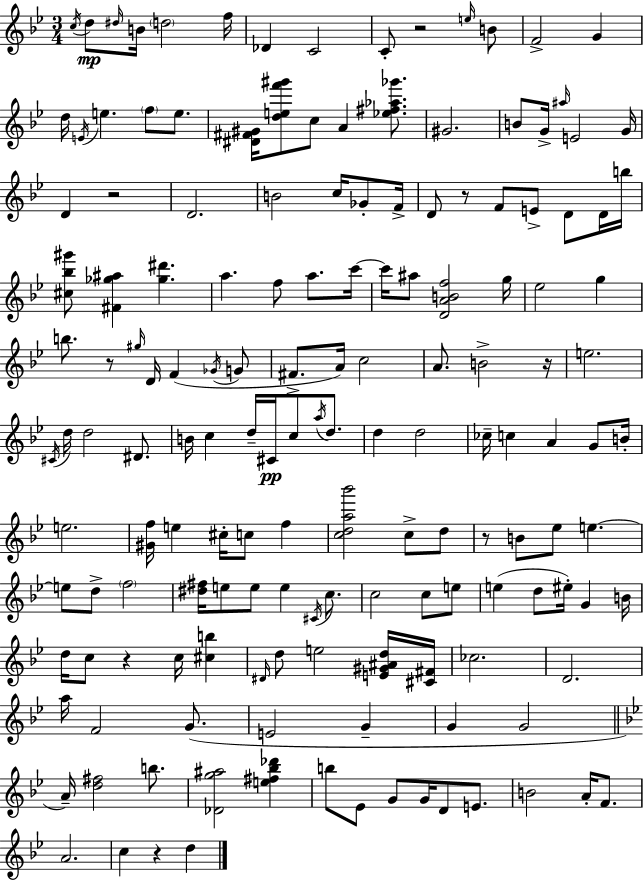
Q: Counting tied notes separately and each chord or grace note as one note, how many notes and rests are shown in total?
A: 156